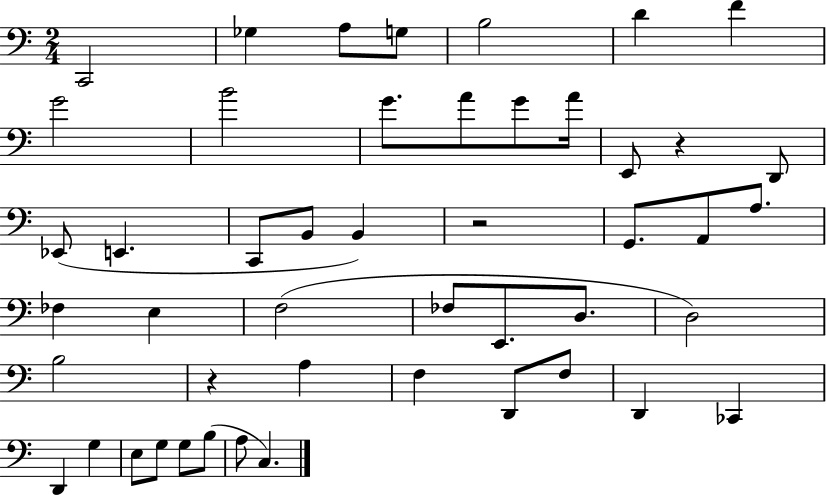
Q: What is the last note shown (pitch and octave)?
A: C3